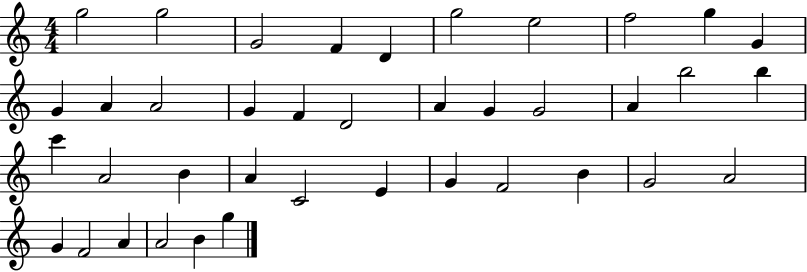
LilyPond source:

{
  \clef treble
  \numericTimeSignature
  \time 4/4
  \key c \major
  g''2 g''2 | g'2 f'4 d'4 | g''2 e''2 | f''2 g''4 g'4 | \break g'4 a'4 a'2 | g'4 f'4 d'2 | a'4 g'4 g'2 | a'4 b''2 b''4 | \break c'''4 a'2 b'4 | a'4 c'2 e'4 | g'4 f'2 b'4 | g'2 a'2 | \break g'4 f'2 a'4 | a'2 b'4 g''4 | \bar "|."
}